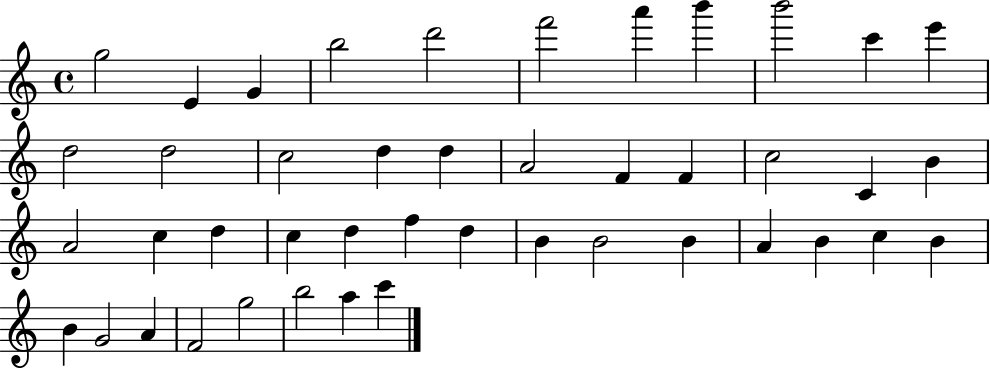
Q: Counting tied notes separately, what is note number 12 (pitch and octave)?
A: D5